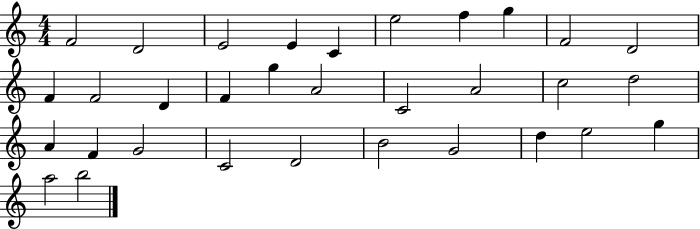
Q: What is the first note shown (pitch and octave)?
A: F4